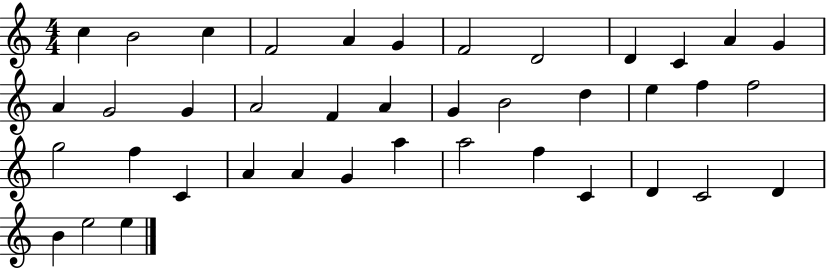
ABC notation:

X:1
T:
M:4/4
L:1/8
K:C
c2 B4 c2 | F4 A2 G2 | F4 D4 | D2 C2 A2 G2 |
A2 G4 G2 | A4 F2 A2 | G2 B4 d2 | e2 f2 f4 |
g4 f2 C2 | A2 A2 G2 a2 | a4 f2 C2 | D2 C4 D2 |
B2 e4 e2 |]